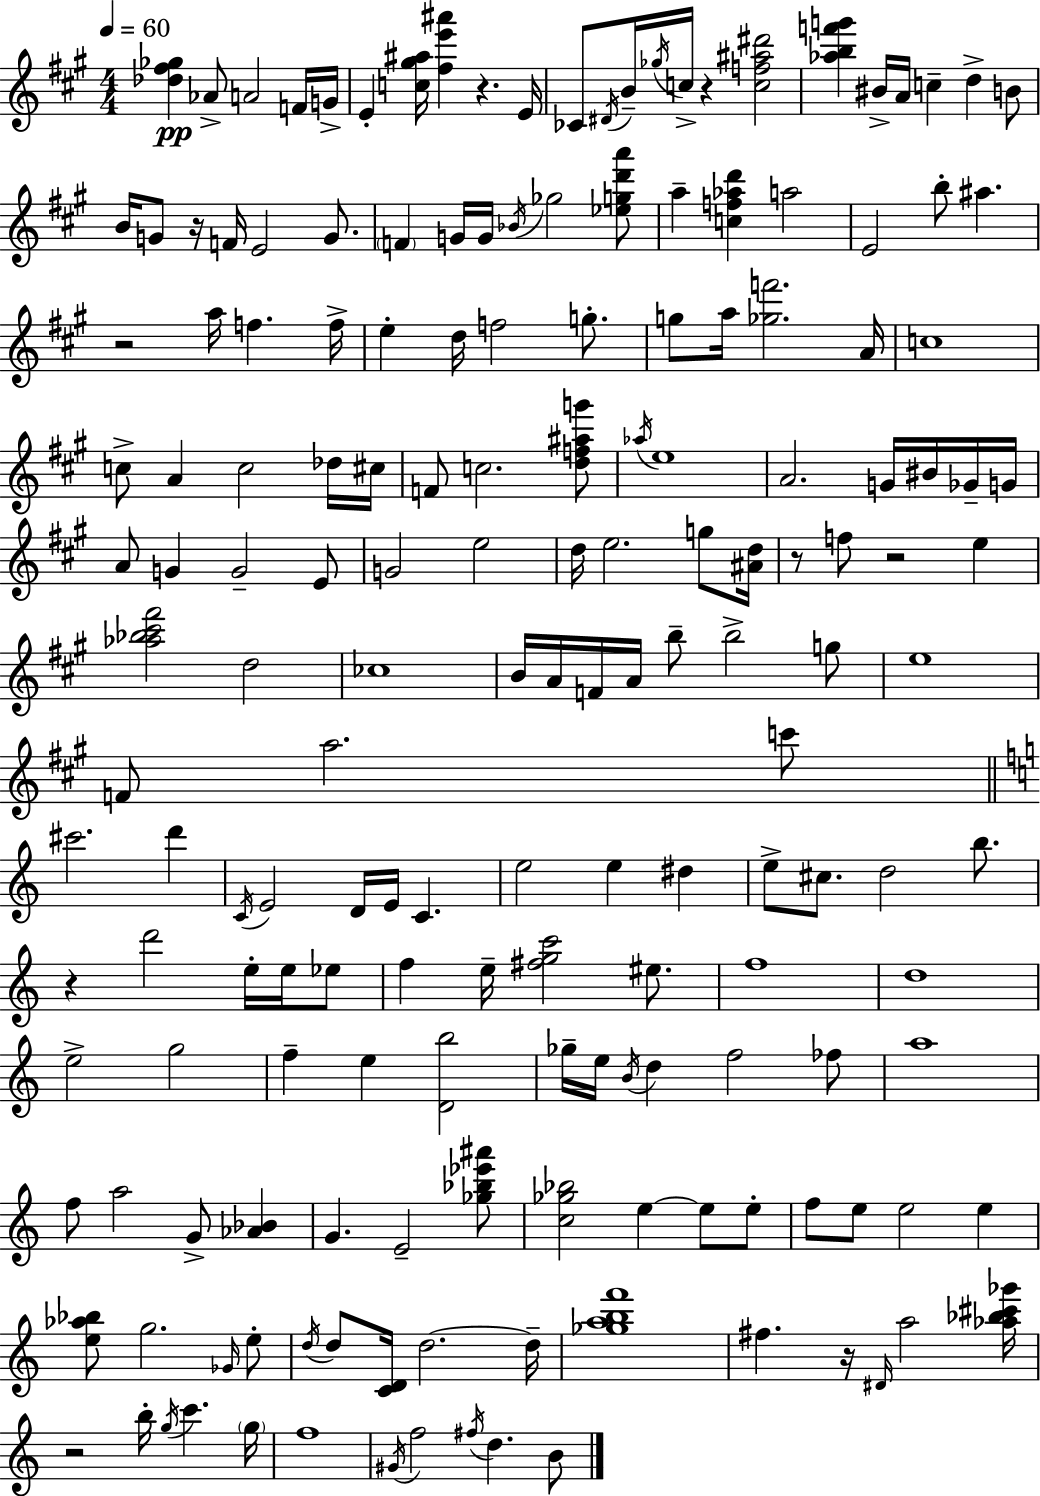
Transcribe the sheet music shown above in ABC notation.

X:1
T:
M:4/4
L:1/8
Q:1/4=60
K:A
!pp![_df_g]2 !accent!_A =A4 =F/2 !accent!=G/2 | .E2 [=cg^a]/2 [fe'^a']2 z3 E/2 | _C {/^D/2} !tenuto!B/2 {/_g/2} !accent!=c/2 z2 [=c=f^a^d']4 | [_ab=f'=g']2 !accent!^B/2 =A/2 !tenuto!=c2 !accent!d2 =B |
B/2 =G z/2 =F/2 E4 =G3/2 | =F2 =G/2 =G/2 {/_B/2} _g4 [_e=gd'a'] | !tenuto!a2 [=c=f_ad']2 =a4 | E4 .b ^a3 |
z4 a/2 =f3 !accent!=f/2 | .e2 d/2 =f4 .=g3/2 | =g a/2 [_g=f']6 A/2 | =c8 |
!accent!=c A2 =c4 _d/2 ^c/2 | =F =c6 [d=f^a=g'] | {/_a/2} e8 | A6 =G/2 ^B/2 !tenuto!_G/2 =G/2 |
A =G2 !tenuto!=G4 E | =G4 e4 | d/2 e6 =g [^Ad]/2 | z =f z4 e2 |
[_a_bc'f']4 d4 | _c8 | B/2 A/2 =F/2 A/2 !tenuto!b !accent!b4 =g | e8 |
=F a6 =c' ||
K:C
^c'6 d'2 | {/C/2} E4 D/2 E/2 C3 | e4 e2 ^d2 | !accent!e ^c3/2 d4 b3/2 |
z2 d'4 .e/2 e/2 _e | f2 !tenuto!e/2 [^fgc']4 ^e3/2 | f8 | d8 |
!accent!e4 g4 | !tenuto!f2 e2 [Db]4 | !tenuto!_g/2 e/2 {/B/2} d2 f4 _f | a8 |
f a4 !accent!G [_A_B]2 | G3 !tenuto!E4 [_g_b_e'^a'] | [c_g_b]4 e2- e .e | f e e4 e2 |
[e_a_b] g6 {_G/2} .e | {/d/2} d [CD]/2 d6- !tenuto!d/2 | [_gabf']8 | ^f3 z/2 {^D/2} a4 [_a_b^c'_g']/2 |
z4 .b/2 {/g/2} c'3 g/2 | f8 | {/^G/2} f4 {/^f/2} d3 B |]